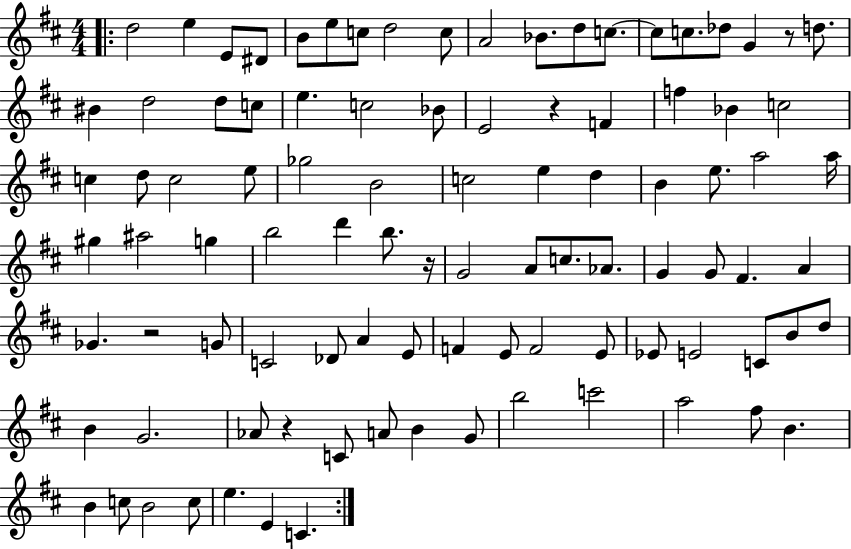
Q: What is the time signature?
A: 4/4